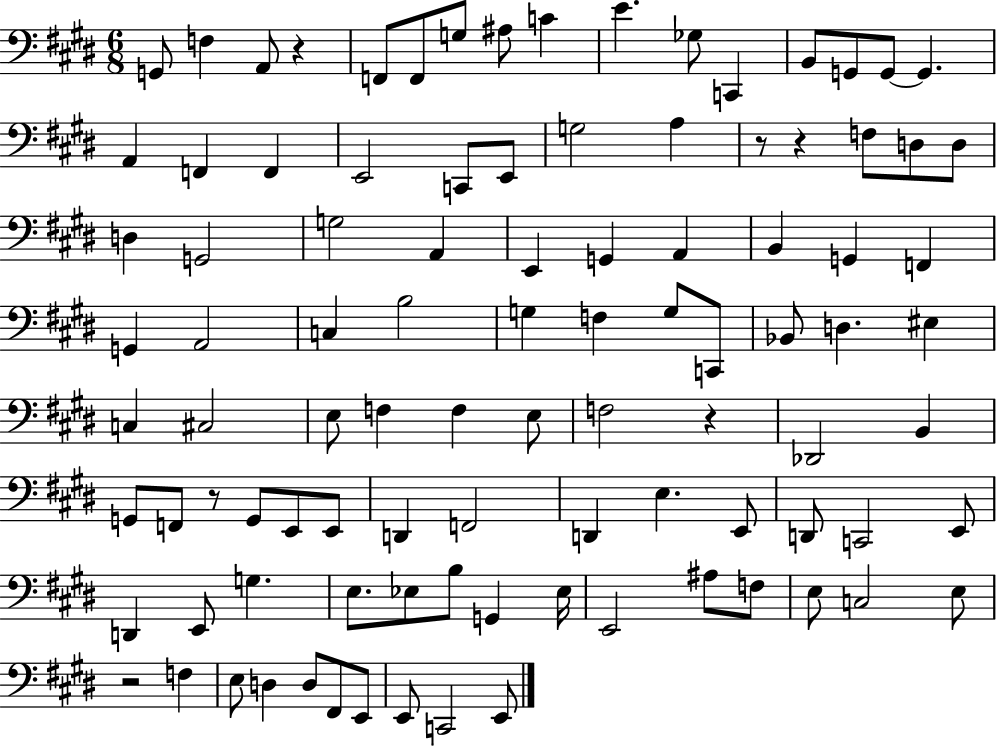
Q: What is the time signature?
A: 6/8